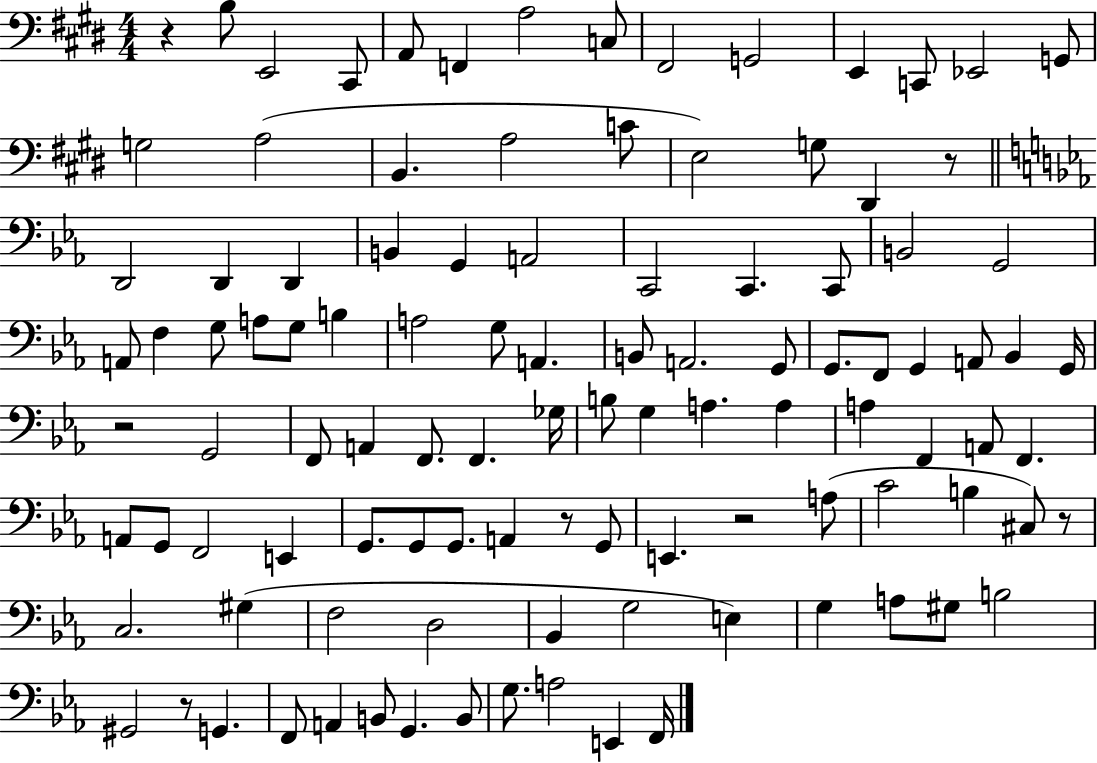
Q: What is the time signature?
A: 4/4